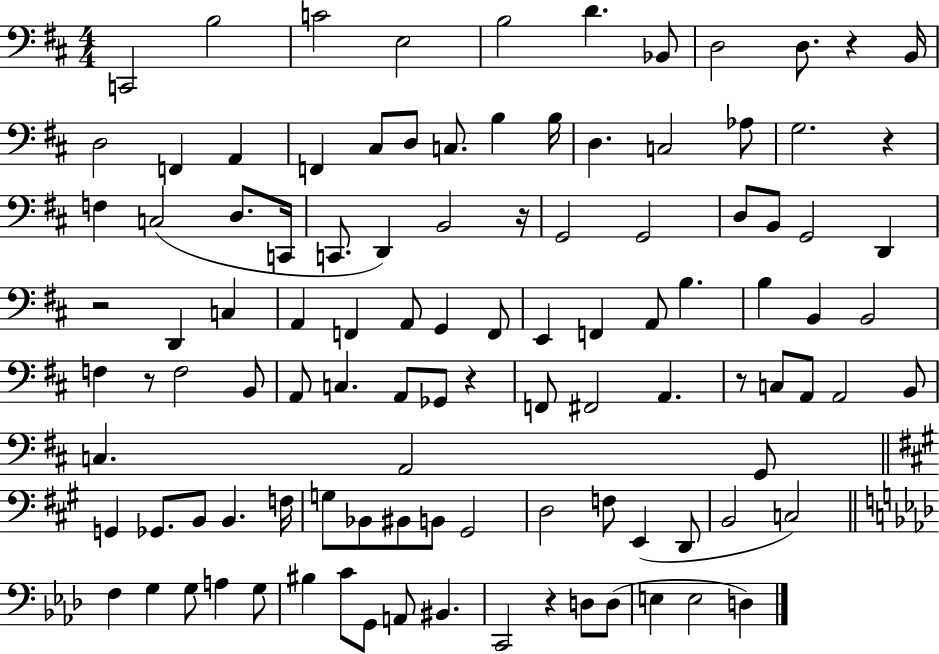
C2/h B3/h C4/h E3/h B3/h D4/q. Bb2/e D3/h D3/e. R/q B2/s D3/h F2/q A2/q F2/q C#3/e D3/e C3/e. B3/q B3/s D3/q. C3/h Ab3/e G3/h. R/q F3/q C3/h D3/e. C2/s C2/e. D2/q B2/h R/s G2/h G2/h D3/e B2/e G2/h D2/q R/h D2/q C3/q A2/q F2/q A2/e G2/q F2/e E2/q F2/q A2/e B3/q. B3/q B2/q B2/h F3/q R/e F3/h B2/e A2/e C3/q. A2/e Gb2/e R/q F2/e F#2/h A2/q. R/e C3/e A2/e A2/h B2/e C3/q. A2/h G2/e G2/q Gb2/e. B2/e B2/q. F3/s G3/e Bb2/e B#2/e B2/e G#2/h D3/h F3/e E2/q D2/e B2/h C3/h F3/q G3/q G3/e A3/q G3/e B#3/q C4/e G2/e A2/e B#2/q. C2/h R/q D3/e D3/e E3/q E3/h D3/q